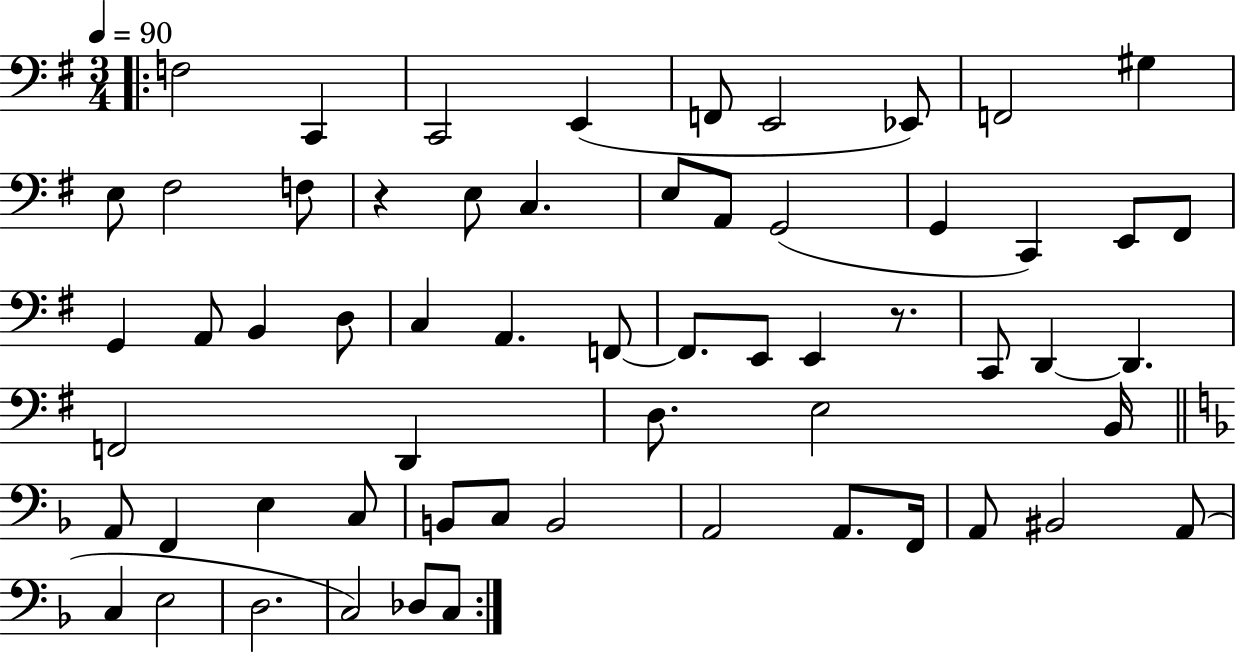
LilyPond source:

{
  \clef bass
  \numericTimeSignature
  \time 3/4
  \key g \major
  \tempo 4 = 90
  \repeat volta 2 { \bar ".|:" f2 c,4 | c,2 e,4( | f,8 e,2 ees,8) | f,2 gis4 | \break e8 fis2 f8 | r4 e8 c4. | e8 a,8 g,2( | g,4 c,4) e,8 fis,8 | \break g,4 a,8 b,4 d8 | c4 a,4. f,8~ | f,8. e,8 e,4 r8. | c,8 d,4~ d,4. | \break f,2 d,4 | d8. e2 b,16 | \bar "||" \break \key f \major a,8 f,4 e4 c8 | b,8 c8 b,2 | a,2 a,8. f,16 | a,8 bis,2 a,8( | \break c4 e2 | d2. | c2) des8 c8 | }
}